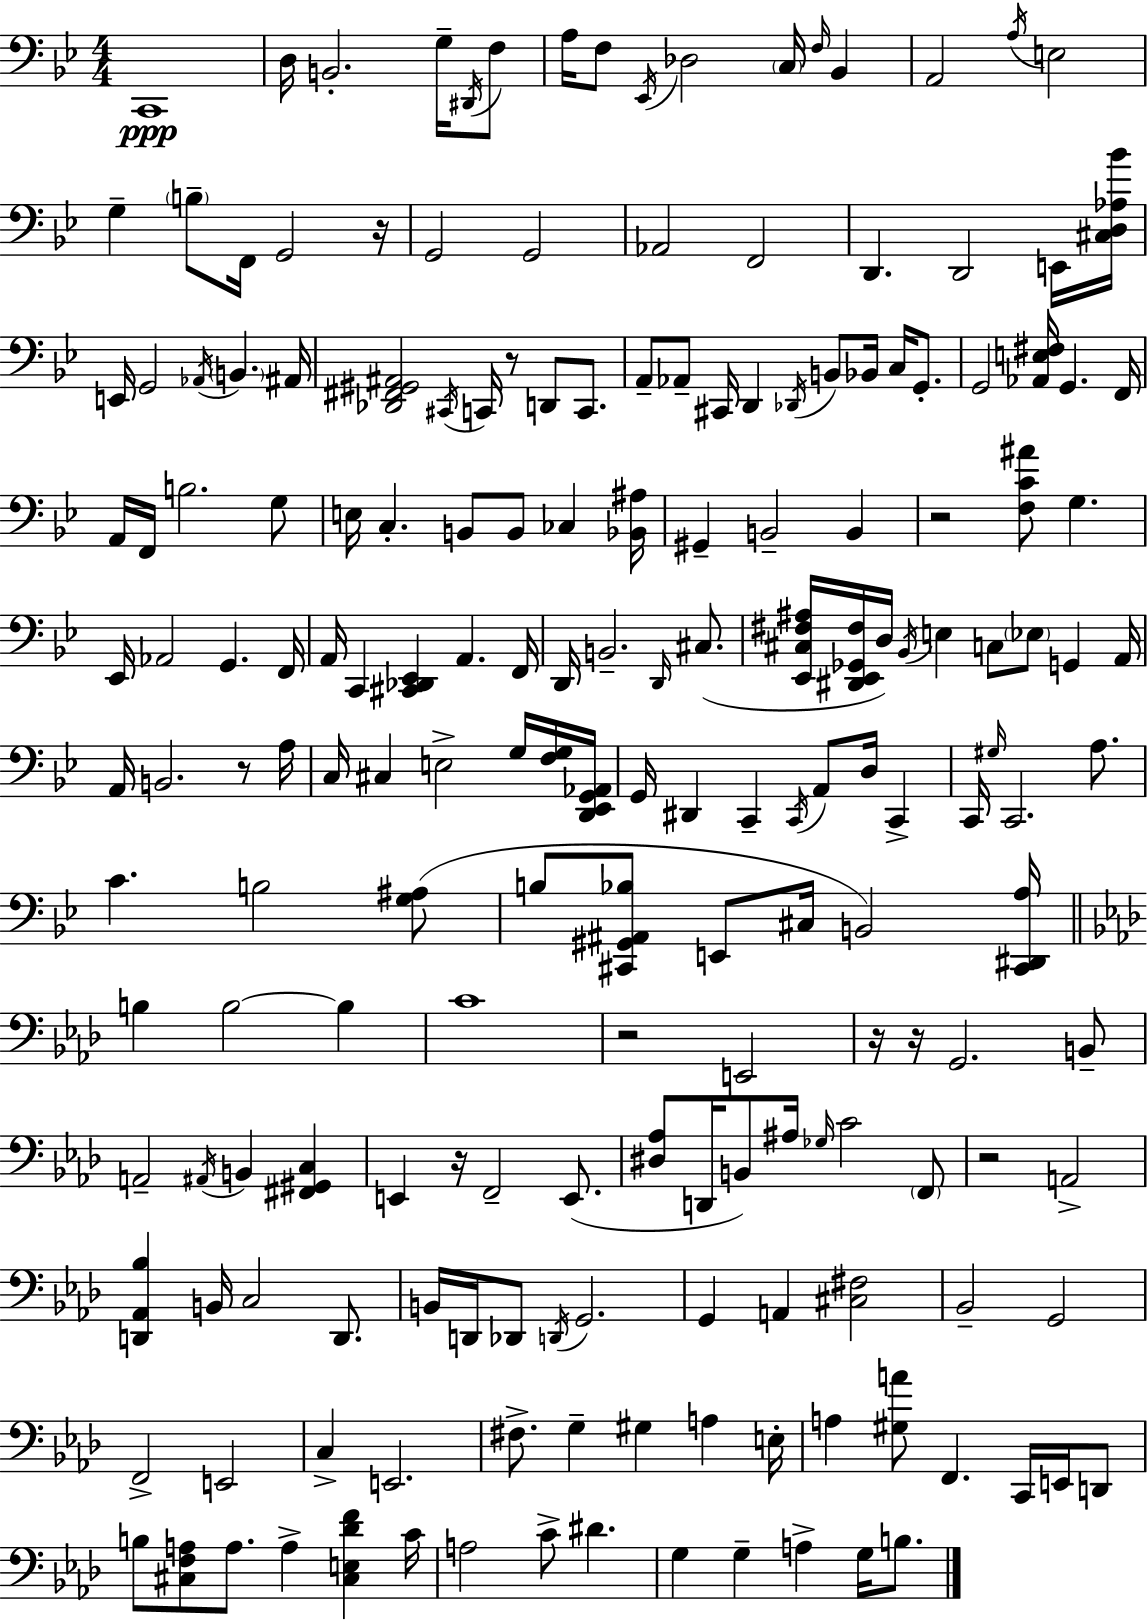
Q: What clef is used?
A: bass